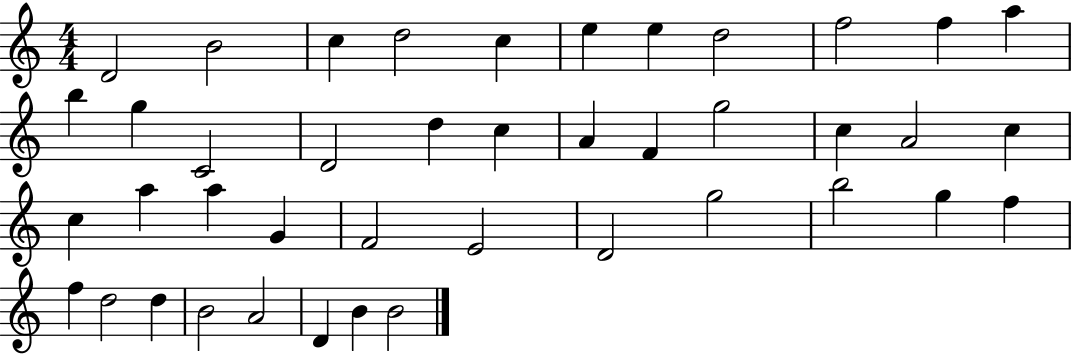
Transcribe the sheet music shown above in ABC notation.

X:1
T:
M:4/4
L:1/8
K:C
D4 B4 | c2 d4 c2 | e2 e2 d4 | f4 f2 a2 |
b2 g2 C4 | D4 d2 c2 | A2 F2 g4 | c2 A4 c2 |
c2 a2 a2 G2 | F4 E4 | D4 g4 | b4 g2 f2 |
f2 d4 d2 | B4 A4 | D2 B2 B4 |]